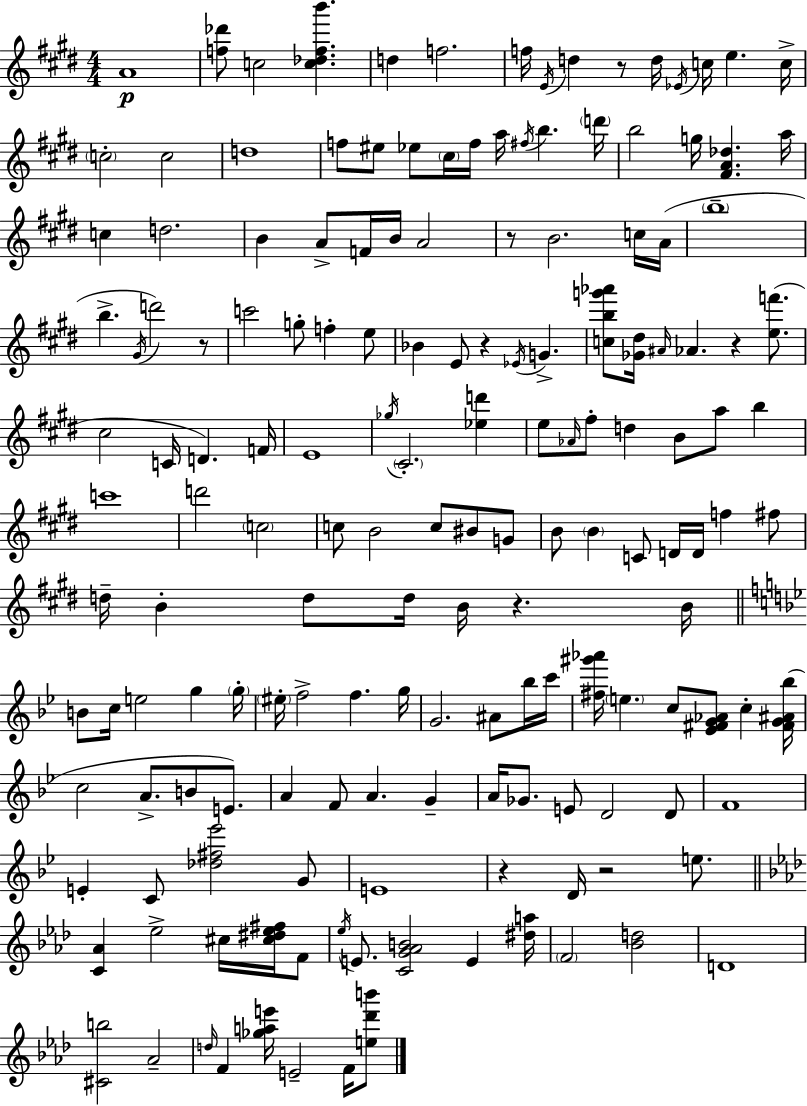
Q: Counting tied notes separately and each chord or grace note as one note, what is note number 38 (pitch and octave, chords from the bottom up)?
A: B4